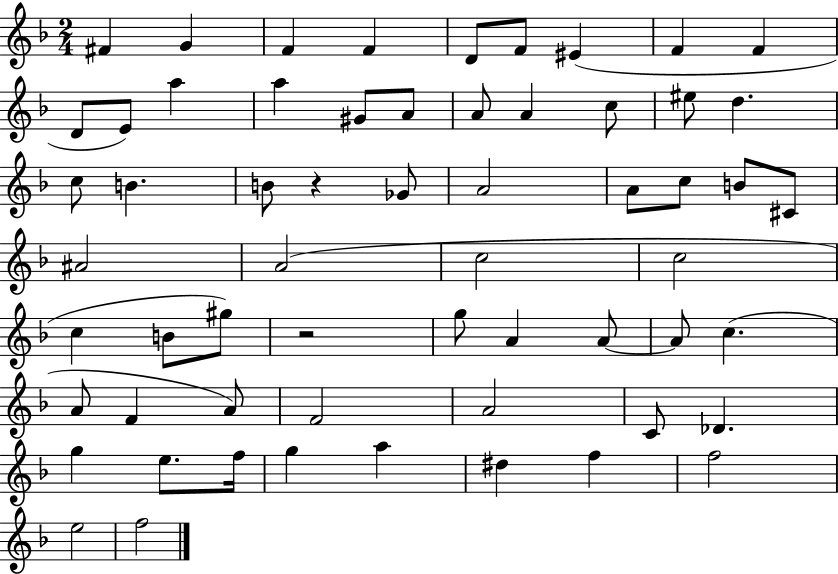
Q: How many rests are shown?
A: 2